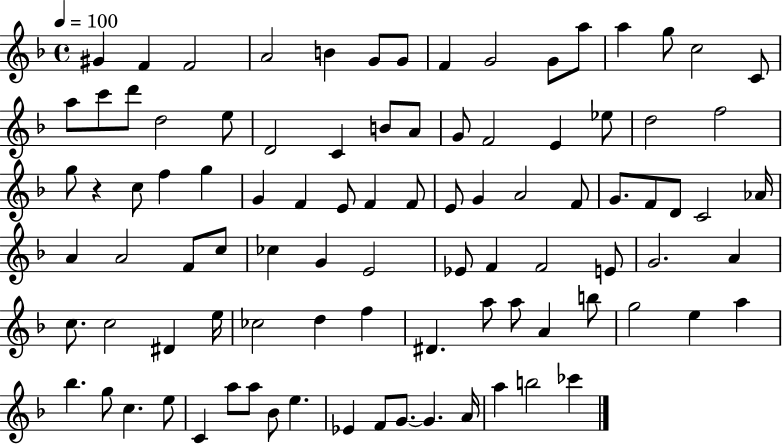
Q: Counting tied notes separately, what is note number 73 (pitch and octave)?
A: B5